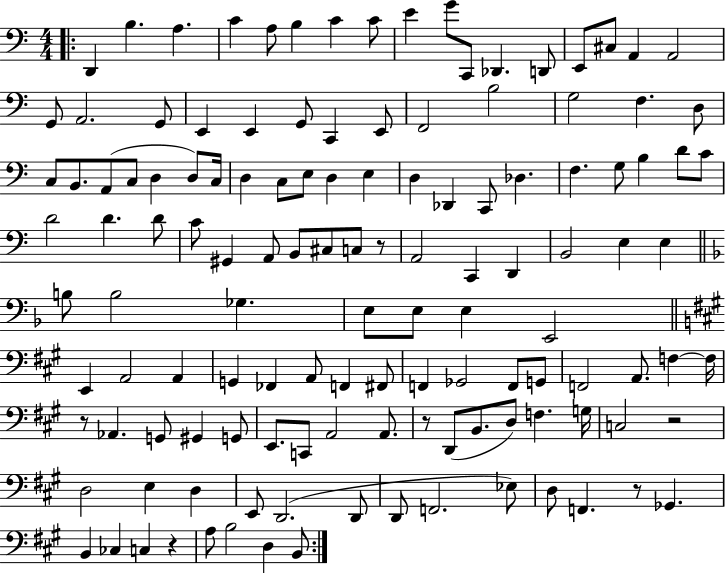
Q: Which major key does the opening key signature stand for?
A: C major